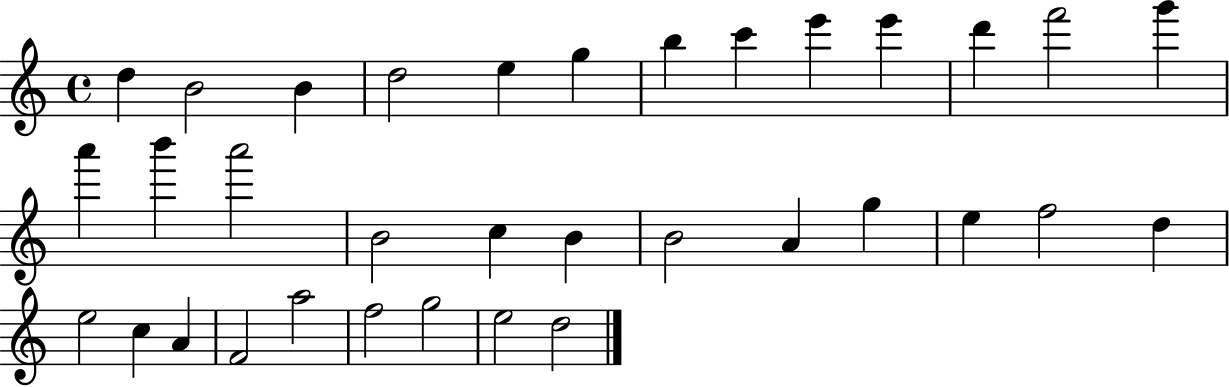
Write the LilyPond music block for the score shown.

{
  \clef treble
  \time 4/4
  \defaultTimeSignature
  \key c \major
  d''4 b'2 b'4 | d''2 e''4 g''4 | b''4 c'''4 e'''4 e'''4 | d'''4 f'''2 g'''4 | \break a'''4 b'''4 a'''2 | b'2 c''4 b'4 | b'2 a'4 g''4 | e''4 f''2 d''4 | \break e''2 c''4 a'4 | f'2 a''2 | f''2 g''2 | e''2 d''2 | \break \bar "|."
}